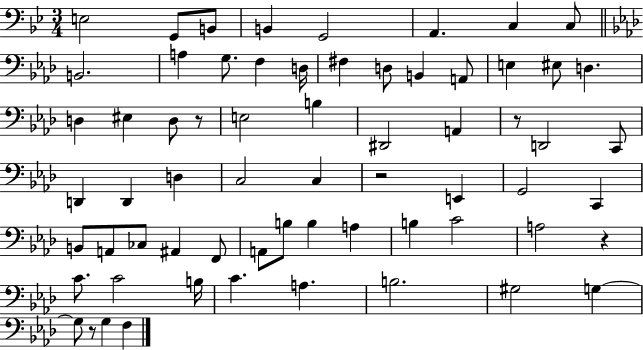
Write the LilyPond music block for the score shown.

{
  \clef bass
  \numericTimeSignature
  \time 3/4
  \key bes \major
  e2 g,8 b,8 | b,4 g,2 | a,4. c4 c8 | \bar "||" \break \key f \minor b,2. | a4 g8. f4 d16 | fis4 d8 b,4 a,8 | e4 eis8 d4. | \break d4 eis4 d8 r8 | e2 b4 | dis,2 a,4 | r8 d,2 c,8 | \break d,4 d,4 d4 | c2 c4 | r2 e,4 | g,2 c,4 | \break b,8 a,8 ces8 ais,4 f,8 | a,8 b8 b4 a4 | b4 c'2 | a2 r4 | \break c'8. c'2 b16 | c'4. a4. | b2. | gis2 g4~ | \break g8 r8 g4 f4 | \bar "|."
}